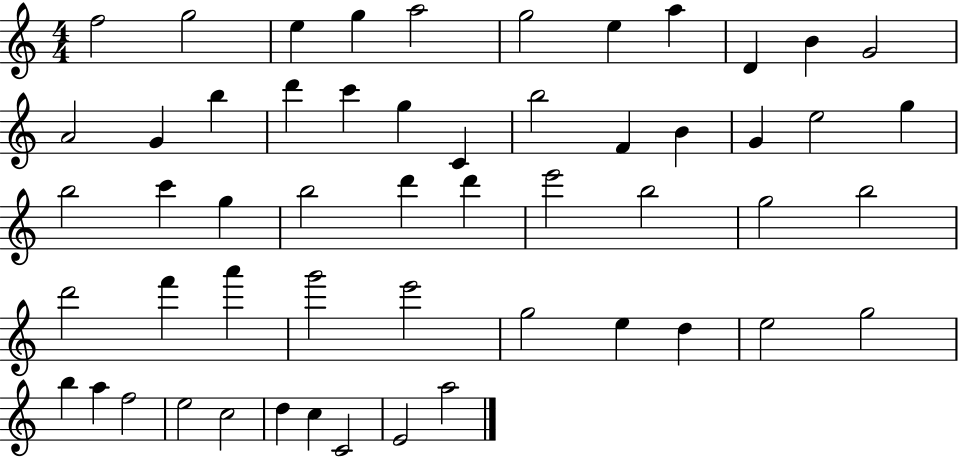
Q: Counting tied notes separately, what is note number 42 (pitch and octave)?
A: D5